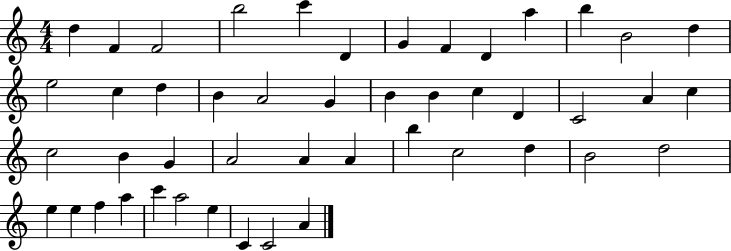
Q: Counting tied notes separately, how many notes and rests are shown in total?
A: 47